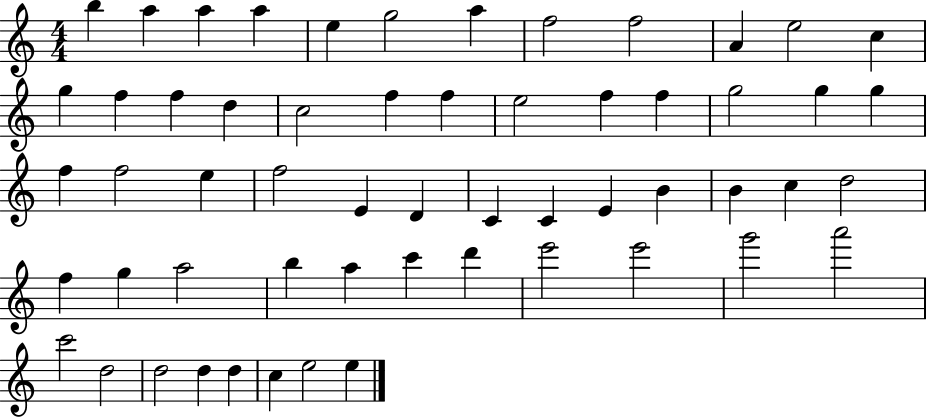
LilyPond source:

{
  \clef treble
  \numericTimeSignature
  \time 4/4
  \key c \major
  b''4 a''4 a''4 a''4 | e''4 g''2 a''4 | f''2 f''2 | a'4 e''2 c''4 | \break g''4 f''4 f''4 d''4 | c''2 f''4 f''4 | e''2 f''4 f''4 | g''2 g''4 g''4 | \break f''4 f''2 e''4 | f''2 e'4 d'4 | c'4 c'4 e'4 b'4 | b'4 c''4 d''2 | \break f''4 g''4 a''2 | b''4 a''4 c'''4 d'''4 | e'''2 e'''2 | g'''2 a'''2 | \break c'''2 d''2 | d''2 d''4 d''4 | c''4 e''2 e''4 | \bar "|."
}